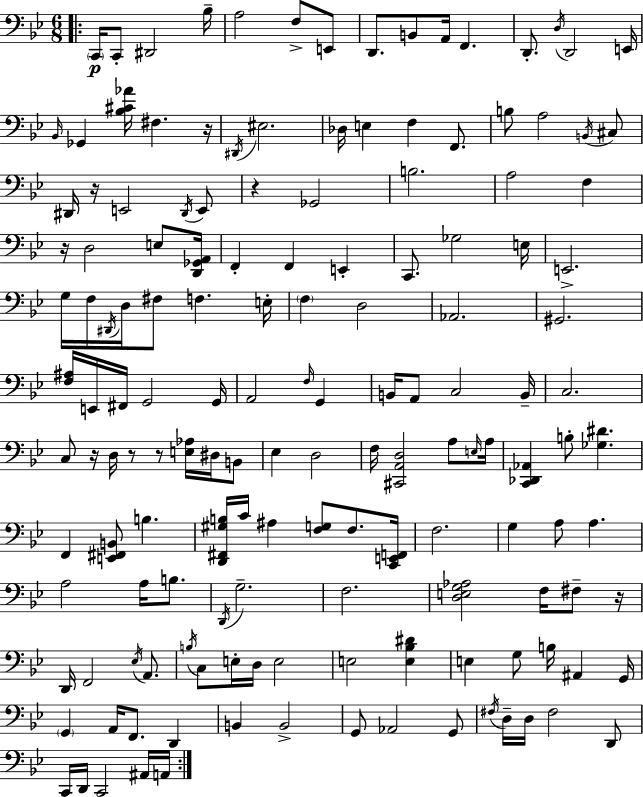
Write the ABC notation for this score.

X:1
T:
M:6/8
L:1/8
K:Gm clef=bass
|: !p!C,,/2 .C,, ^D,,4 !tenuto!B,/2 | A,4 !accent!F, =E,, | D,,3/2 =B,, A,,/2 F,,3 | .D,,3/2 {/D,/2} D,,4 =E,,/2 |
{B,,/2} _G,,2 [B,^C_A]/2 ^F,3 z/2 | {/^D,,/2} ^E,6 | _D,/2 =E,2 F,2 F,,3/2 | =B, A,4 {/=B,,/2} ^C, |
^D,,/2 z/2 =E,,4 {/^D,,/2} =E,, | z2 _G,,4 | =B,6 | A,4 F,2 |
z/2 D,4 =E, [D,,_G,,A,,]/2 | .F,,2 F,,2 .=E,,2 | C,,3/2 _G,4 =E,/2 | !accent!=E,,6 |
G,/2 F,/2 {/^D,,/2} =D,/2 ^F, =F,3 .=E,/2 | F,2 D,4 | _A,,6 | ^G,,6 |
[F,^A,]/2 =E,,/2 ^F,,/2 G,,4 G,,/2 | A,,4 {F,/2} G,,2 | =B,,/2 A,, C,4 !tenuto!=B,,/2 | C,6 |
C, z/2 D,/2 z z [=E,_A,]/2 ^D,/2 =B,, | E,2 D,4 | F,/2 [^C,,A,,D,]4 A, {=E,/2} A,/2 | [C,,_D,,_A,,]2 .=B, [_G,^D]3 |
F,,2 [=E,,^F,,=B,,] =B,3 | [D,,^F,,^G,=B,]/2 C/2 ^A,2 [=F,=G,] =F,3/2 [C,,=E,,=F,,]/2 | F,6 | G,2 A, A,3 |
A,4 A,/2 =B,3/2 | {/D,,/2} !tenuto!G,6 | F,6 | [D,=E,G,_A,]4 F,/2 !tenuto!^F, z/2 |
D,,/2 F,,4 {/E,/2} A,,3/2 | {/=B,/2} C, .=E,/2 D,/2 =E,4 | =E,4 [=E,B,^D]2 | =E,2 G, =B,/2 ^A,,2 G,,/2 |
G,,2 A,,/2 F,,3/2 D,,2 | =B,,2 !accent!=B,,4 | G,, _A,,4 G,, | {/^F,/2} !tenuto!D,/2 D,/2 ^F,4 D,, |
C,,/2 D,,/2 C,,4 ^A,,/2 =A,,/2 :|